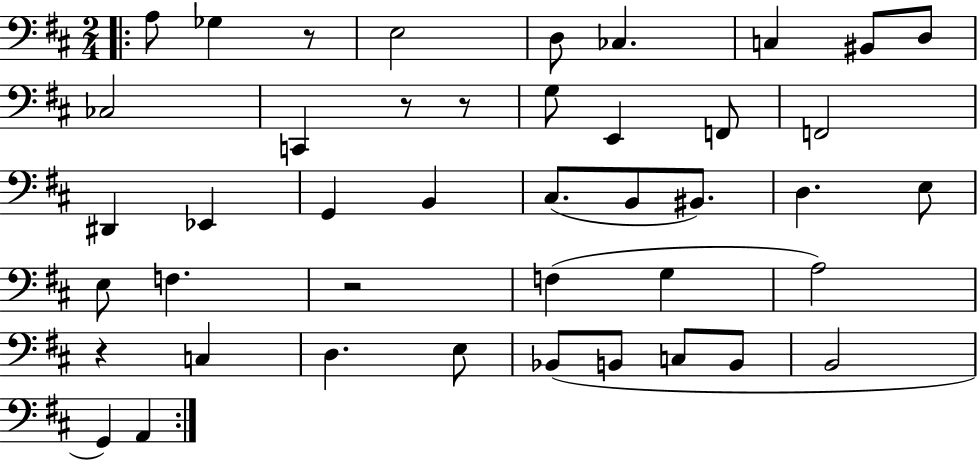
A3/e Gb3/q R/e E3/h D3/e Cb3/q. C3/q B#2/e D3/e Cb3/h C2/q R/e R/e G3/e E2/q F2/e F2/h D#2/q Eb2/q G2/q B2/q C#3/e. B2/e B#2/e. D3/q. E3/e E3/e F3/q. R/h F3/q G3/q A3/h R/q C3/q D3/q. E3/e Bb2/e B2/e C3/e B2/e B2/h G2/q A2/q